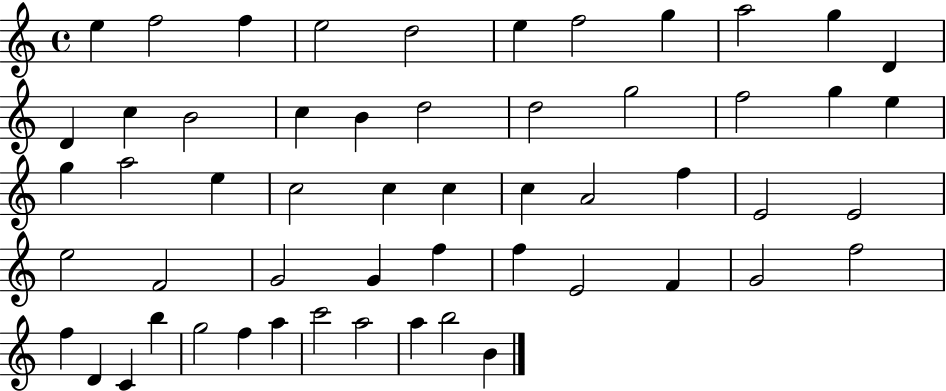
{
  \clef treble
  \time 4/4
  \defaultTimeSignature
  \key c \major
  e''4 f''2 f''4 | e''2 d''2 | e''4 f''2 g''4 | a''2 g''4 d'4 | \break d'4 c''4 b'2 | c''4 b'4 d''2 | d''2 g''2 | f''2 g''4 e''4 | \break g''4 a''2 e''4 | c''2 c''4 c''4 | c''4 a'2 f''4 | e'2 e'2 | \break e''2 f'2 | g'2 g'4 f''4 | f''4 e'2 f'4 | g'2 f''2 | \break f''4 d'4 c'4 b''4 | g''2 f''4 a''4 | c'''2 a''2 | a''4 b''2 b'4 | \break \bar "|."
}